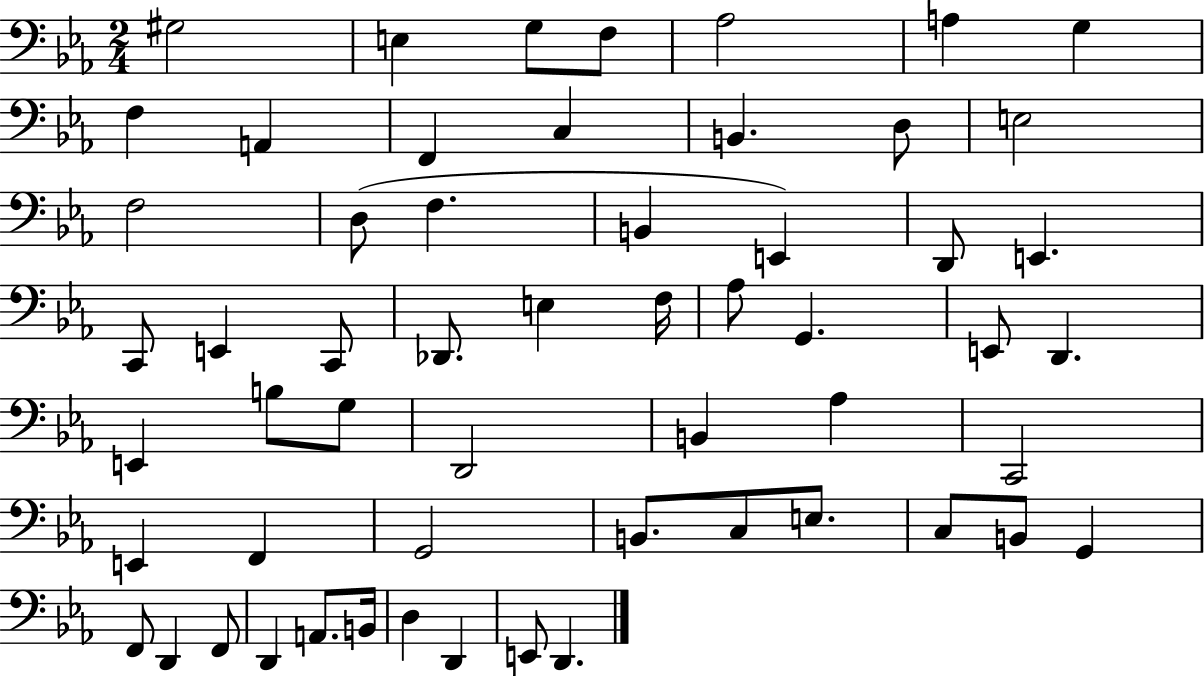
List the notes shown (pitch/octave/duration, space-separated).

G#3/h E3/q G3/e F3/e Ab3/h A3/q G3/q F3/q A2/q F2/q C3/q B2/q. D3/e E3/h F3/h D3/e F3/q. B2/q E2/q D2/e E2/q. C2/e E2/q C2/e Db2/e. E3/q F3/s Ab3/e G2/q. E2/e D2/q. E2/q B3/e G3/e D2/h B2/q Ab3/q C2/h E2/q F2/q G2/h B2/e. C3/e E3/e. C3/e B2/e G2/q F2/e D2/q F2/e D2/q A2/e. B2/s D3/q D2/q E2/e D2/q.